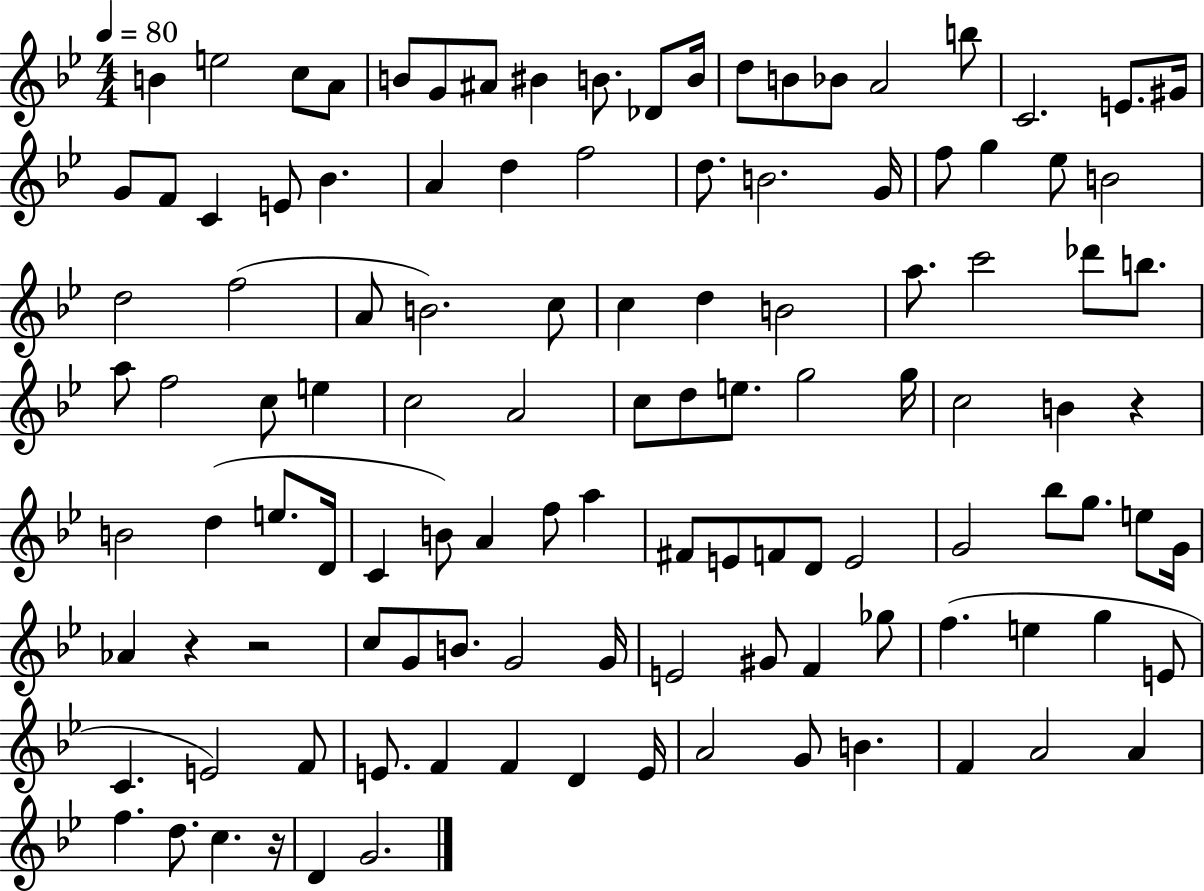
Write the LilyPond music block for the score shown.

{
  \clef treble
  \numericTimeSignature
  \time 4/4
  \key bes \major
  \tempo 4 = 80
  b'4 e''2 c''8 a'8 | b'8 g'8 ais'8 bis'4 b'8. des'8 b'16 | d''8 b'8 bes'8 a'2 b''8 | c'2. e'8. gis'16 | \break g'8 f'8 c'4 e'8 bes'4. | a'4 d''4 f''2 | d''8. b'2. g'16 | f''8 g''4 ees''8 b'2 | \break d''2 f''2( | a'8 b'2.) c''8 | c''4 d''4 b'2 | a''8. c'''2 des'''8 b''8. | \break a''8 f''2 c''8 e''4 | c''2 a'2 | c''8 d''8 e''8. g''2 g''16 | c''2 b'4 r4 | \break b'2 d''4( e''8. d'16 | c'4 b'8) a'4 f''8 a''4 | fis'8 e'8 f'8 d'8 e'2 | g'2 bes''8 g''8. e''8 g'16 | \break aes'4 r4 r2 | c''8 g'8 b'8. g'2 g'16 | e'2 gis'8 f'4 ges''8 | f''4.( e''4 g''4 e'8 | \break c'4. e'2) f'8 | e'8. f'4 f'4 d'4 e'16 | a'2 g'8 b'4. | f'4 a'2 a'4 | \break f''4. d''8. c''4. r16 | d'4 g'2. | \bar "|."
}